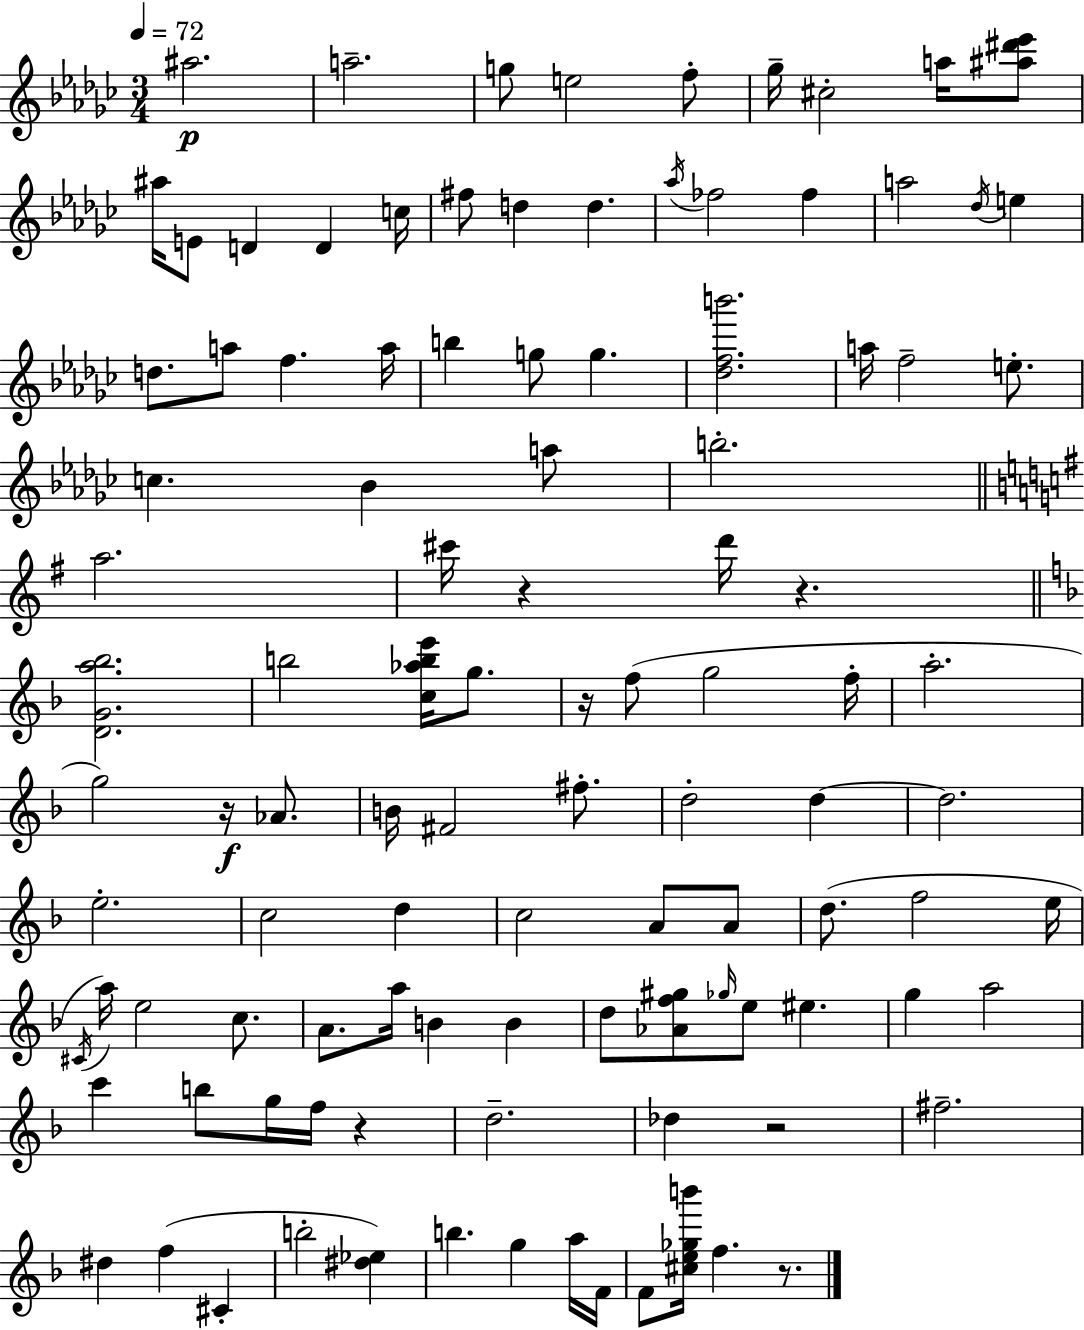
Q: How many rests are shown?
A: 7